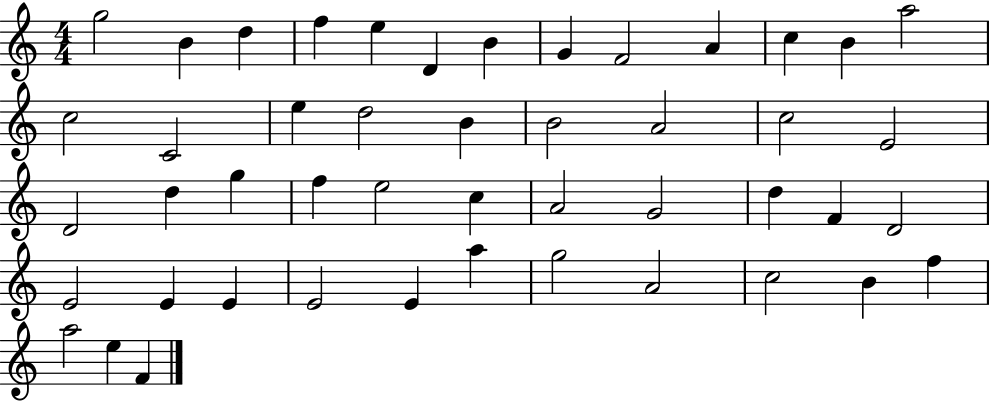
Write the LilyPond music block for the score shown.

{
  \clef treble
  \numericTimeSignature
  \time 4/4
  \key c \major
  g''2 b'4 d''4 | f''4 e''4 d'4 b'4 | g'4 f'2 a'4 | c''4 b'4 a''2 | \break c''2 c'2 | e''4 d''2 b'4 | b'2 a'2 | c''2 e'2 | \break d'2 d''4 g''4 | f''4 e''2 c''4 | a'2 g'2 | d''4 f'4 d'2 | \break e'2 e'4 e'4 | e'2 e'4 a''4 | g''2 a'2 | c''2 b'4 f''4 | \break a''2 e''4 f'4 | \bar "|."
}